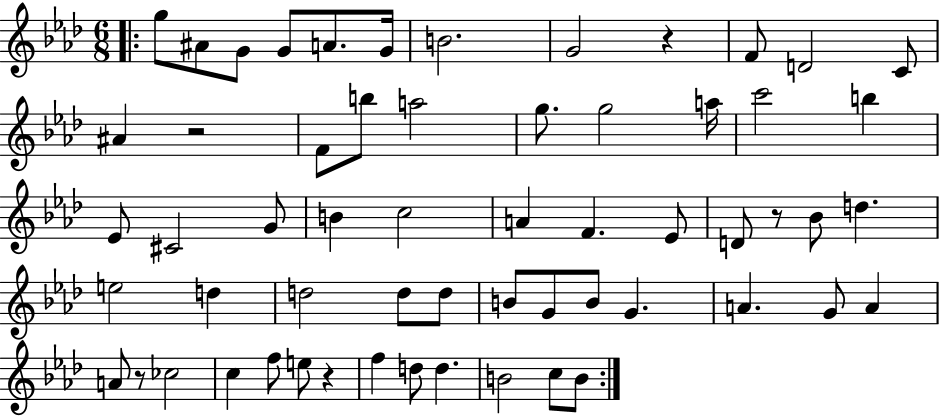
{
  \clef treble
  \numericTimeSignature
  \time 6/8
  \key aes \major
  \repeat volta 2 { \bar ".|:" g''8 ais'8 g'8 g'8 a'8. g'16 | b'2. | g'2 r4 | f'8 d'2 c'8 | \break ais'4 r2 | f'8 b''8 a''2 | g''8. g''2 a''16 | c'''2 b''4 | \break ees'8 cis'2 g'8 | b'4 c''2 | a'4 f'4. ees'8 | d'8 r8 bes'8 d''4. | \break e''2 d''4 | d''2 d''8 d''8 | b'8 g'8 b'8 g'4. | a'4. g'8 a'4 | \break a'8 r8 ces''2 | c''4 f''8 e''8 r4 | f''4 d''8 d''4. | b'2 c''8 b'8 | \break }
}